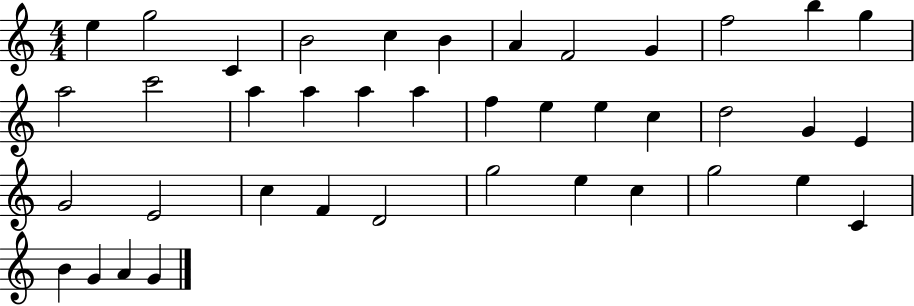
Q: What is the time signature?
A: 4/4